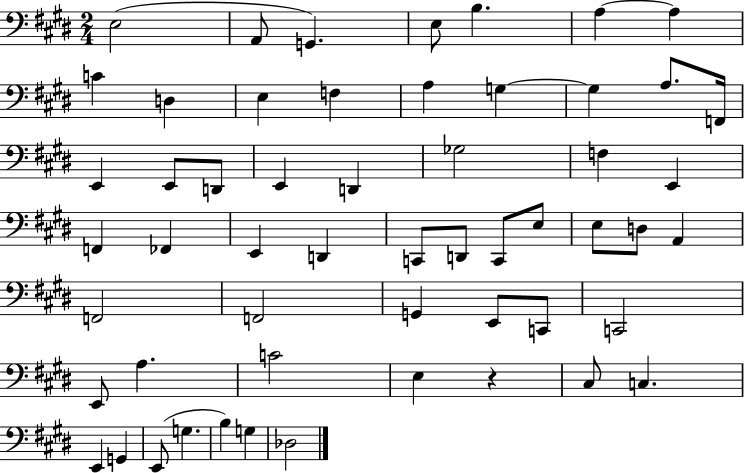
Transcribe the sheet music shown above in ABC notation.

X:1
T:
M:2/4
L:1/8
K:E clef=bass
(E,4 | A,, =G,,3) | E, B,3 | A,2- A,2 |
=C2 =D,2 | E,2 =F,2 | A,2 =G,2- | =G,2 A,3/2 =F,,/2 |
E,,2 E,, =D,, | E,,2 =D,,2 | _G,4 | =F,2 E,,2 |
=F,,2 _F,,2 | E,,2 =D,,2 | =C,, =D,, =C,, E, | E, =D, A,,2 |
=F,,4 | =F,,4 | =G,,2 E,, =C,, | =C,,4 |
E,, A,3 | =C4 | E,2 z2 | C, =C,3 |
E,,2 =G,,2 | (E,, =G,3 | B,2) =G,2 | _D,4 |]